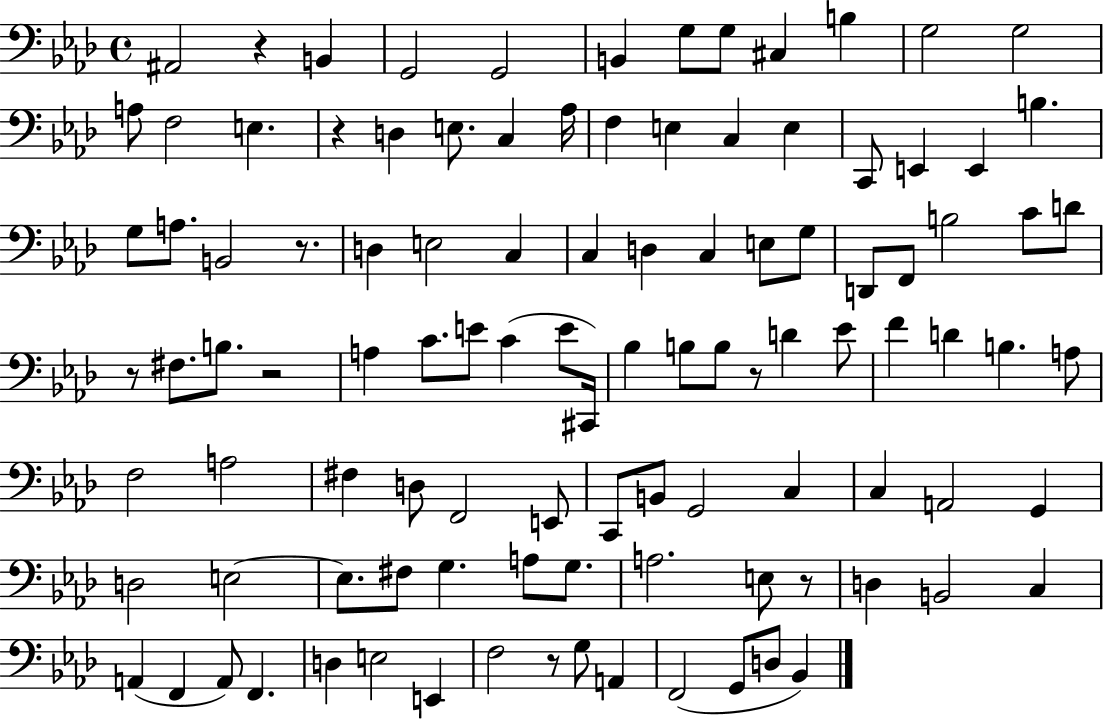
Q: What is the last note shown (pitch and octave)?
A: Bb2